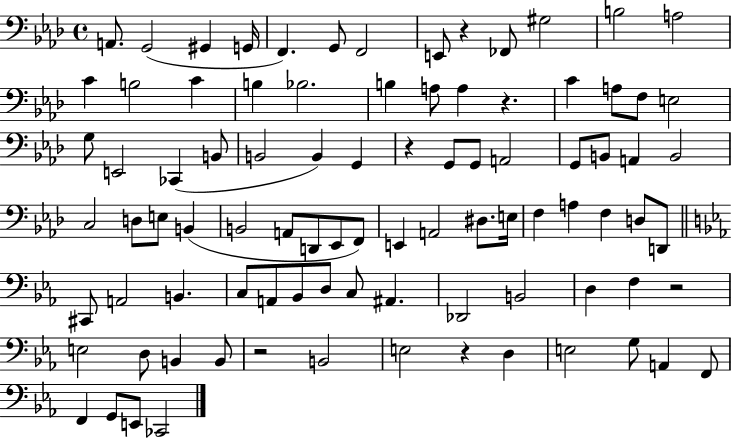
{
  \clef bass
  \time 4/4
  \defaultTimeSignature
  \key aes \major
  a,8. g,2( gis,4 g,16 | f,4.) g,8 f,2 | e,8 r4 fes,8 gis2 | b2 a2 | \break c'4 b2 c'4 | b4 bes2. | b4 a8 a4 r4. | c'4 a8 f8 e2 | \break g8 e,2 ces,4( b,8 | b,2 b,4) g,4 | r4 g,8 g,8 a,2 | g,8 b,8 a,4 b,2 | \break c2 d8 e8 b,4( | b,2 a,8 d,8 ees,8 f,8) | e,4 a,2 dis8. e16 | f4 a4 f4 d8 d,8 | \break \bar "||" \break \key c \minor cis,8 a,2 b,4. | c8 a,8 bes,8 d8 c8 ais,4. | des,2 b,2 | d4 f4 r2 | \break e2 d8 b,4 b,8 | r2 b,2 | e2 r4 d4 | e2 g8 a,4 f,8 | \break f,4 g,8 e,8 ces,2 | \bar "|."
}